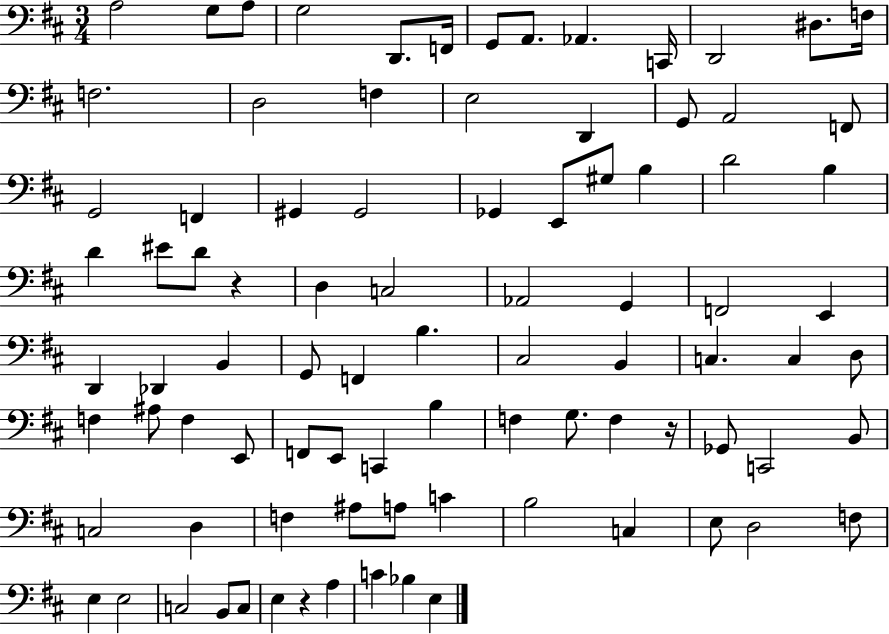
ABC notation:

X:1
T:
M:3/4
L:1/8
K:D clef=bass
A,4 G, A, | G,4 D,,3/2 =F,,/2 | G,, A,,3/2 _A,,3 =C,,/2 | D,,4 ^D,3/2 =F,/2 |
=F,6 | D,4 =F,2 | E,4 D,,2 | G,, A,,4 =F,, |
G,,4 =F,,2 | ^G,,2 ^G,,4 | _G,,2 E,, ^G, B,2 | D4 B,2 |
D2 ^E D z2 | D,2 =C,4 | _A,,4 G,,2 | =F,,4 E,,2 |
D,,2 _D,,2 B,,2 | G,, =F,,2 B,3 | C,4 B,,2 | =C,3 =C,2 D, |
=F,2 ^A, =F,2 E,, | =F,, E,, =C,,2 B,2 | =F,2 G,3/2 =F,2 z/2 | _G,, =C,,4 B,, |
=C,4 D,2 | =F,2 ^A, =A, =C2 | B,4 =C,2 | E, D,4 =F, |
E,2 E,4 | =C,4 B,, =C, | E,2 z2 A,2 | =C2 _B,2 E,2 |]